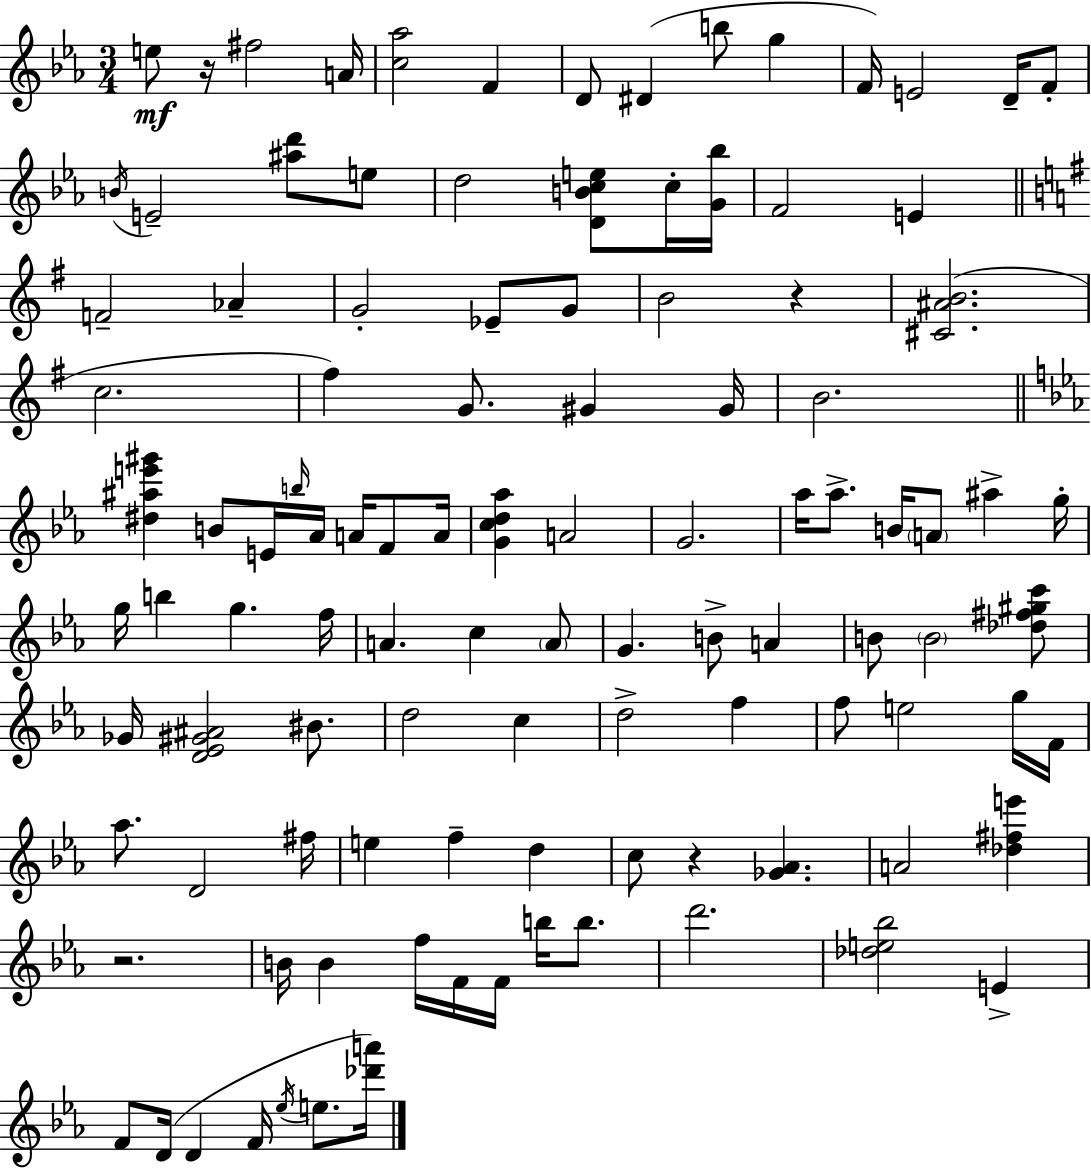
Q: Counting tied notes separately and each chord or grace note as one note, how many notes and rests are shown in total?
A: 108